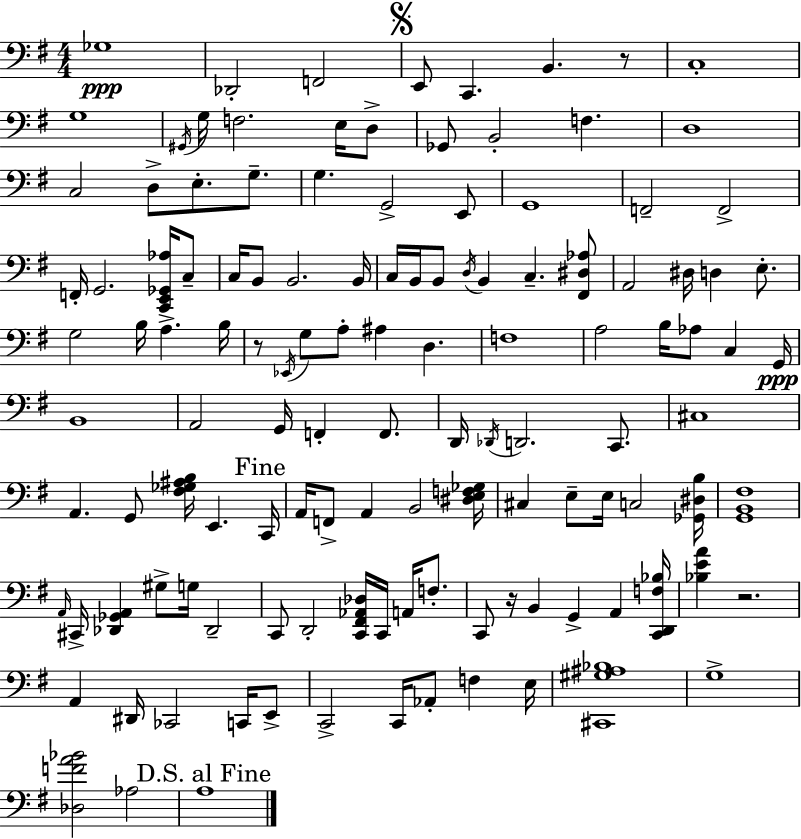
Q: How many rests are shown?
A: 4